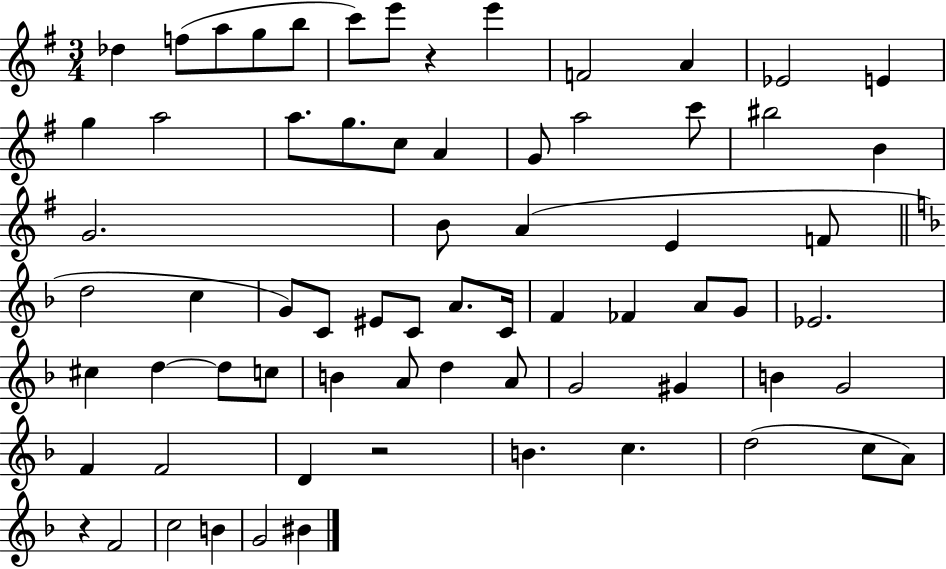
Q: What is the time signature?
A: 3/4